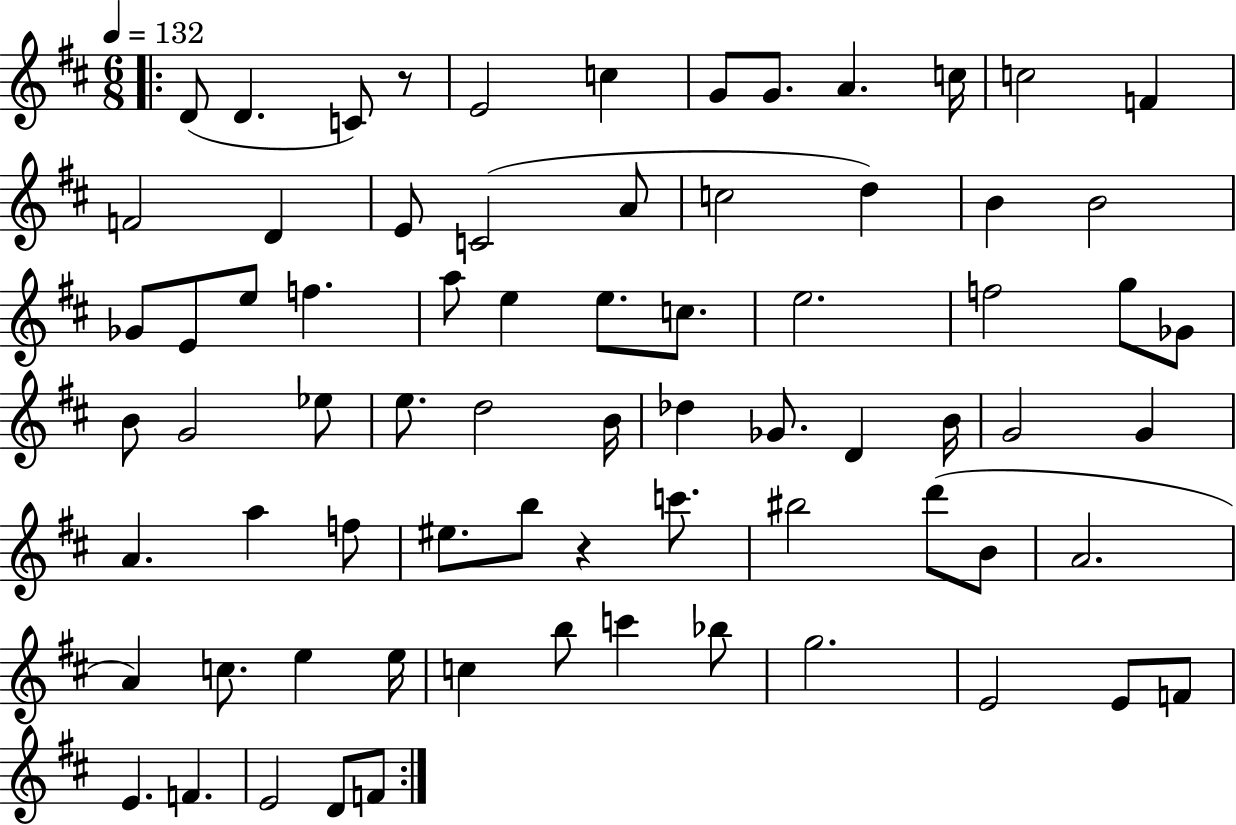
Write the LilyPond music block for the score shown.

{
  \clef treble
  \numericTimeSignature
  \time 6/8
  \key d \major
  \tempo 4 = 132
  \repeat volta 2 { \bar ".|:" d'8( d'4. c'8) r8 | e'2 c''4 | g'8 g'8. a'4. c''16 | c''2 f'4 | \break f'2 d'4 | e'8 c'2( a'8 | c''2 d''4) | b'4 b'2 | \break ges'8 e'8 e''8 f''4. | a''8 e''4 e''8. c''8. | e''2. | f''2 g''8 ges'8 | \break b'8 g'2 ees''8 | e''8. d''2 b'16 | des''4 ges'8. d'4 b'16 | g'2 g'4 | \break a'4. a''4 f''8 | eis''8. b''8 r4 c'''8. | bis''2 d'''8( b'8 | a'2. | \break a'4) c''8. e''4 e''16 | c''4 b''8 c'''4 bes''8 | g''2. | e'2 e'8 f'8 | \break e'4. f'4. | e'2 d'8 f'8 | }
}